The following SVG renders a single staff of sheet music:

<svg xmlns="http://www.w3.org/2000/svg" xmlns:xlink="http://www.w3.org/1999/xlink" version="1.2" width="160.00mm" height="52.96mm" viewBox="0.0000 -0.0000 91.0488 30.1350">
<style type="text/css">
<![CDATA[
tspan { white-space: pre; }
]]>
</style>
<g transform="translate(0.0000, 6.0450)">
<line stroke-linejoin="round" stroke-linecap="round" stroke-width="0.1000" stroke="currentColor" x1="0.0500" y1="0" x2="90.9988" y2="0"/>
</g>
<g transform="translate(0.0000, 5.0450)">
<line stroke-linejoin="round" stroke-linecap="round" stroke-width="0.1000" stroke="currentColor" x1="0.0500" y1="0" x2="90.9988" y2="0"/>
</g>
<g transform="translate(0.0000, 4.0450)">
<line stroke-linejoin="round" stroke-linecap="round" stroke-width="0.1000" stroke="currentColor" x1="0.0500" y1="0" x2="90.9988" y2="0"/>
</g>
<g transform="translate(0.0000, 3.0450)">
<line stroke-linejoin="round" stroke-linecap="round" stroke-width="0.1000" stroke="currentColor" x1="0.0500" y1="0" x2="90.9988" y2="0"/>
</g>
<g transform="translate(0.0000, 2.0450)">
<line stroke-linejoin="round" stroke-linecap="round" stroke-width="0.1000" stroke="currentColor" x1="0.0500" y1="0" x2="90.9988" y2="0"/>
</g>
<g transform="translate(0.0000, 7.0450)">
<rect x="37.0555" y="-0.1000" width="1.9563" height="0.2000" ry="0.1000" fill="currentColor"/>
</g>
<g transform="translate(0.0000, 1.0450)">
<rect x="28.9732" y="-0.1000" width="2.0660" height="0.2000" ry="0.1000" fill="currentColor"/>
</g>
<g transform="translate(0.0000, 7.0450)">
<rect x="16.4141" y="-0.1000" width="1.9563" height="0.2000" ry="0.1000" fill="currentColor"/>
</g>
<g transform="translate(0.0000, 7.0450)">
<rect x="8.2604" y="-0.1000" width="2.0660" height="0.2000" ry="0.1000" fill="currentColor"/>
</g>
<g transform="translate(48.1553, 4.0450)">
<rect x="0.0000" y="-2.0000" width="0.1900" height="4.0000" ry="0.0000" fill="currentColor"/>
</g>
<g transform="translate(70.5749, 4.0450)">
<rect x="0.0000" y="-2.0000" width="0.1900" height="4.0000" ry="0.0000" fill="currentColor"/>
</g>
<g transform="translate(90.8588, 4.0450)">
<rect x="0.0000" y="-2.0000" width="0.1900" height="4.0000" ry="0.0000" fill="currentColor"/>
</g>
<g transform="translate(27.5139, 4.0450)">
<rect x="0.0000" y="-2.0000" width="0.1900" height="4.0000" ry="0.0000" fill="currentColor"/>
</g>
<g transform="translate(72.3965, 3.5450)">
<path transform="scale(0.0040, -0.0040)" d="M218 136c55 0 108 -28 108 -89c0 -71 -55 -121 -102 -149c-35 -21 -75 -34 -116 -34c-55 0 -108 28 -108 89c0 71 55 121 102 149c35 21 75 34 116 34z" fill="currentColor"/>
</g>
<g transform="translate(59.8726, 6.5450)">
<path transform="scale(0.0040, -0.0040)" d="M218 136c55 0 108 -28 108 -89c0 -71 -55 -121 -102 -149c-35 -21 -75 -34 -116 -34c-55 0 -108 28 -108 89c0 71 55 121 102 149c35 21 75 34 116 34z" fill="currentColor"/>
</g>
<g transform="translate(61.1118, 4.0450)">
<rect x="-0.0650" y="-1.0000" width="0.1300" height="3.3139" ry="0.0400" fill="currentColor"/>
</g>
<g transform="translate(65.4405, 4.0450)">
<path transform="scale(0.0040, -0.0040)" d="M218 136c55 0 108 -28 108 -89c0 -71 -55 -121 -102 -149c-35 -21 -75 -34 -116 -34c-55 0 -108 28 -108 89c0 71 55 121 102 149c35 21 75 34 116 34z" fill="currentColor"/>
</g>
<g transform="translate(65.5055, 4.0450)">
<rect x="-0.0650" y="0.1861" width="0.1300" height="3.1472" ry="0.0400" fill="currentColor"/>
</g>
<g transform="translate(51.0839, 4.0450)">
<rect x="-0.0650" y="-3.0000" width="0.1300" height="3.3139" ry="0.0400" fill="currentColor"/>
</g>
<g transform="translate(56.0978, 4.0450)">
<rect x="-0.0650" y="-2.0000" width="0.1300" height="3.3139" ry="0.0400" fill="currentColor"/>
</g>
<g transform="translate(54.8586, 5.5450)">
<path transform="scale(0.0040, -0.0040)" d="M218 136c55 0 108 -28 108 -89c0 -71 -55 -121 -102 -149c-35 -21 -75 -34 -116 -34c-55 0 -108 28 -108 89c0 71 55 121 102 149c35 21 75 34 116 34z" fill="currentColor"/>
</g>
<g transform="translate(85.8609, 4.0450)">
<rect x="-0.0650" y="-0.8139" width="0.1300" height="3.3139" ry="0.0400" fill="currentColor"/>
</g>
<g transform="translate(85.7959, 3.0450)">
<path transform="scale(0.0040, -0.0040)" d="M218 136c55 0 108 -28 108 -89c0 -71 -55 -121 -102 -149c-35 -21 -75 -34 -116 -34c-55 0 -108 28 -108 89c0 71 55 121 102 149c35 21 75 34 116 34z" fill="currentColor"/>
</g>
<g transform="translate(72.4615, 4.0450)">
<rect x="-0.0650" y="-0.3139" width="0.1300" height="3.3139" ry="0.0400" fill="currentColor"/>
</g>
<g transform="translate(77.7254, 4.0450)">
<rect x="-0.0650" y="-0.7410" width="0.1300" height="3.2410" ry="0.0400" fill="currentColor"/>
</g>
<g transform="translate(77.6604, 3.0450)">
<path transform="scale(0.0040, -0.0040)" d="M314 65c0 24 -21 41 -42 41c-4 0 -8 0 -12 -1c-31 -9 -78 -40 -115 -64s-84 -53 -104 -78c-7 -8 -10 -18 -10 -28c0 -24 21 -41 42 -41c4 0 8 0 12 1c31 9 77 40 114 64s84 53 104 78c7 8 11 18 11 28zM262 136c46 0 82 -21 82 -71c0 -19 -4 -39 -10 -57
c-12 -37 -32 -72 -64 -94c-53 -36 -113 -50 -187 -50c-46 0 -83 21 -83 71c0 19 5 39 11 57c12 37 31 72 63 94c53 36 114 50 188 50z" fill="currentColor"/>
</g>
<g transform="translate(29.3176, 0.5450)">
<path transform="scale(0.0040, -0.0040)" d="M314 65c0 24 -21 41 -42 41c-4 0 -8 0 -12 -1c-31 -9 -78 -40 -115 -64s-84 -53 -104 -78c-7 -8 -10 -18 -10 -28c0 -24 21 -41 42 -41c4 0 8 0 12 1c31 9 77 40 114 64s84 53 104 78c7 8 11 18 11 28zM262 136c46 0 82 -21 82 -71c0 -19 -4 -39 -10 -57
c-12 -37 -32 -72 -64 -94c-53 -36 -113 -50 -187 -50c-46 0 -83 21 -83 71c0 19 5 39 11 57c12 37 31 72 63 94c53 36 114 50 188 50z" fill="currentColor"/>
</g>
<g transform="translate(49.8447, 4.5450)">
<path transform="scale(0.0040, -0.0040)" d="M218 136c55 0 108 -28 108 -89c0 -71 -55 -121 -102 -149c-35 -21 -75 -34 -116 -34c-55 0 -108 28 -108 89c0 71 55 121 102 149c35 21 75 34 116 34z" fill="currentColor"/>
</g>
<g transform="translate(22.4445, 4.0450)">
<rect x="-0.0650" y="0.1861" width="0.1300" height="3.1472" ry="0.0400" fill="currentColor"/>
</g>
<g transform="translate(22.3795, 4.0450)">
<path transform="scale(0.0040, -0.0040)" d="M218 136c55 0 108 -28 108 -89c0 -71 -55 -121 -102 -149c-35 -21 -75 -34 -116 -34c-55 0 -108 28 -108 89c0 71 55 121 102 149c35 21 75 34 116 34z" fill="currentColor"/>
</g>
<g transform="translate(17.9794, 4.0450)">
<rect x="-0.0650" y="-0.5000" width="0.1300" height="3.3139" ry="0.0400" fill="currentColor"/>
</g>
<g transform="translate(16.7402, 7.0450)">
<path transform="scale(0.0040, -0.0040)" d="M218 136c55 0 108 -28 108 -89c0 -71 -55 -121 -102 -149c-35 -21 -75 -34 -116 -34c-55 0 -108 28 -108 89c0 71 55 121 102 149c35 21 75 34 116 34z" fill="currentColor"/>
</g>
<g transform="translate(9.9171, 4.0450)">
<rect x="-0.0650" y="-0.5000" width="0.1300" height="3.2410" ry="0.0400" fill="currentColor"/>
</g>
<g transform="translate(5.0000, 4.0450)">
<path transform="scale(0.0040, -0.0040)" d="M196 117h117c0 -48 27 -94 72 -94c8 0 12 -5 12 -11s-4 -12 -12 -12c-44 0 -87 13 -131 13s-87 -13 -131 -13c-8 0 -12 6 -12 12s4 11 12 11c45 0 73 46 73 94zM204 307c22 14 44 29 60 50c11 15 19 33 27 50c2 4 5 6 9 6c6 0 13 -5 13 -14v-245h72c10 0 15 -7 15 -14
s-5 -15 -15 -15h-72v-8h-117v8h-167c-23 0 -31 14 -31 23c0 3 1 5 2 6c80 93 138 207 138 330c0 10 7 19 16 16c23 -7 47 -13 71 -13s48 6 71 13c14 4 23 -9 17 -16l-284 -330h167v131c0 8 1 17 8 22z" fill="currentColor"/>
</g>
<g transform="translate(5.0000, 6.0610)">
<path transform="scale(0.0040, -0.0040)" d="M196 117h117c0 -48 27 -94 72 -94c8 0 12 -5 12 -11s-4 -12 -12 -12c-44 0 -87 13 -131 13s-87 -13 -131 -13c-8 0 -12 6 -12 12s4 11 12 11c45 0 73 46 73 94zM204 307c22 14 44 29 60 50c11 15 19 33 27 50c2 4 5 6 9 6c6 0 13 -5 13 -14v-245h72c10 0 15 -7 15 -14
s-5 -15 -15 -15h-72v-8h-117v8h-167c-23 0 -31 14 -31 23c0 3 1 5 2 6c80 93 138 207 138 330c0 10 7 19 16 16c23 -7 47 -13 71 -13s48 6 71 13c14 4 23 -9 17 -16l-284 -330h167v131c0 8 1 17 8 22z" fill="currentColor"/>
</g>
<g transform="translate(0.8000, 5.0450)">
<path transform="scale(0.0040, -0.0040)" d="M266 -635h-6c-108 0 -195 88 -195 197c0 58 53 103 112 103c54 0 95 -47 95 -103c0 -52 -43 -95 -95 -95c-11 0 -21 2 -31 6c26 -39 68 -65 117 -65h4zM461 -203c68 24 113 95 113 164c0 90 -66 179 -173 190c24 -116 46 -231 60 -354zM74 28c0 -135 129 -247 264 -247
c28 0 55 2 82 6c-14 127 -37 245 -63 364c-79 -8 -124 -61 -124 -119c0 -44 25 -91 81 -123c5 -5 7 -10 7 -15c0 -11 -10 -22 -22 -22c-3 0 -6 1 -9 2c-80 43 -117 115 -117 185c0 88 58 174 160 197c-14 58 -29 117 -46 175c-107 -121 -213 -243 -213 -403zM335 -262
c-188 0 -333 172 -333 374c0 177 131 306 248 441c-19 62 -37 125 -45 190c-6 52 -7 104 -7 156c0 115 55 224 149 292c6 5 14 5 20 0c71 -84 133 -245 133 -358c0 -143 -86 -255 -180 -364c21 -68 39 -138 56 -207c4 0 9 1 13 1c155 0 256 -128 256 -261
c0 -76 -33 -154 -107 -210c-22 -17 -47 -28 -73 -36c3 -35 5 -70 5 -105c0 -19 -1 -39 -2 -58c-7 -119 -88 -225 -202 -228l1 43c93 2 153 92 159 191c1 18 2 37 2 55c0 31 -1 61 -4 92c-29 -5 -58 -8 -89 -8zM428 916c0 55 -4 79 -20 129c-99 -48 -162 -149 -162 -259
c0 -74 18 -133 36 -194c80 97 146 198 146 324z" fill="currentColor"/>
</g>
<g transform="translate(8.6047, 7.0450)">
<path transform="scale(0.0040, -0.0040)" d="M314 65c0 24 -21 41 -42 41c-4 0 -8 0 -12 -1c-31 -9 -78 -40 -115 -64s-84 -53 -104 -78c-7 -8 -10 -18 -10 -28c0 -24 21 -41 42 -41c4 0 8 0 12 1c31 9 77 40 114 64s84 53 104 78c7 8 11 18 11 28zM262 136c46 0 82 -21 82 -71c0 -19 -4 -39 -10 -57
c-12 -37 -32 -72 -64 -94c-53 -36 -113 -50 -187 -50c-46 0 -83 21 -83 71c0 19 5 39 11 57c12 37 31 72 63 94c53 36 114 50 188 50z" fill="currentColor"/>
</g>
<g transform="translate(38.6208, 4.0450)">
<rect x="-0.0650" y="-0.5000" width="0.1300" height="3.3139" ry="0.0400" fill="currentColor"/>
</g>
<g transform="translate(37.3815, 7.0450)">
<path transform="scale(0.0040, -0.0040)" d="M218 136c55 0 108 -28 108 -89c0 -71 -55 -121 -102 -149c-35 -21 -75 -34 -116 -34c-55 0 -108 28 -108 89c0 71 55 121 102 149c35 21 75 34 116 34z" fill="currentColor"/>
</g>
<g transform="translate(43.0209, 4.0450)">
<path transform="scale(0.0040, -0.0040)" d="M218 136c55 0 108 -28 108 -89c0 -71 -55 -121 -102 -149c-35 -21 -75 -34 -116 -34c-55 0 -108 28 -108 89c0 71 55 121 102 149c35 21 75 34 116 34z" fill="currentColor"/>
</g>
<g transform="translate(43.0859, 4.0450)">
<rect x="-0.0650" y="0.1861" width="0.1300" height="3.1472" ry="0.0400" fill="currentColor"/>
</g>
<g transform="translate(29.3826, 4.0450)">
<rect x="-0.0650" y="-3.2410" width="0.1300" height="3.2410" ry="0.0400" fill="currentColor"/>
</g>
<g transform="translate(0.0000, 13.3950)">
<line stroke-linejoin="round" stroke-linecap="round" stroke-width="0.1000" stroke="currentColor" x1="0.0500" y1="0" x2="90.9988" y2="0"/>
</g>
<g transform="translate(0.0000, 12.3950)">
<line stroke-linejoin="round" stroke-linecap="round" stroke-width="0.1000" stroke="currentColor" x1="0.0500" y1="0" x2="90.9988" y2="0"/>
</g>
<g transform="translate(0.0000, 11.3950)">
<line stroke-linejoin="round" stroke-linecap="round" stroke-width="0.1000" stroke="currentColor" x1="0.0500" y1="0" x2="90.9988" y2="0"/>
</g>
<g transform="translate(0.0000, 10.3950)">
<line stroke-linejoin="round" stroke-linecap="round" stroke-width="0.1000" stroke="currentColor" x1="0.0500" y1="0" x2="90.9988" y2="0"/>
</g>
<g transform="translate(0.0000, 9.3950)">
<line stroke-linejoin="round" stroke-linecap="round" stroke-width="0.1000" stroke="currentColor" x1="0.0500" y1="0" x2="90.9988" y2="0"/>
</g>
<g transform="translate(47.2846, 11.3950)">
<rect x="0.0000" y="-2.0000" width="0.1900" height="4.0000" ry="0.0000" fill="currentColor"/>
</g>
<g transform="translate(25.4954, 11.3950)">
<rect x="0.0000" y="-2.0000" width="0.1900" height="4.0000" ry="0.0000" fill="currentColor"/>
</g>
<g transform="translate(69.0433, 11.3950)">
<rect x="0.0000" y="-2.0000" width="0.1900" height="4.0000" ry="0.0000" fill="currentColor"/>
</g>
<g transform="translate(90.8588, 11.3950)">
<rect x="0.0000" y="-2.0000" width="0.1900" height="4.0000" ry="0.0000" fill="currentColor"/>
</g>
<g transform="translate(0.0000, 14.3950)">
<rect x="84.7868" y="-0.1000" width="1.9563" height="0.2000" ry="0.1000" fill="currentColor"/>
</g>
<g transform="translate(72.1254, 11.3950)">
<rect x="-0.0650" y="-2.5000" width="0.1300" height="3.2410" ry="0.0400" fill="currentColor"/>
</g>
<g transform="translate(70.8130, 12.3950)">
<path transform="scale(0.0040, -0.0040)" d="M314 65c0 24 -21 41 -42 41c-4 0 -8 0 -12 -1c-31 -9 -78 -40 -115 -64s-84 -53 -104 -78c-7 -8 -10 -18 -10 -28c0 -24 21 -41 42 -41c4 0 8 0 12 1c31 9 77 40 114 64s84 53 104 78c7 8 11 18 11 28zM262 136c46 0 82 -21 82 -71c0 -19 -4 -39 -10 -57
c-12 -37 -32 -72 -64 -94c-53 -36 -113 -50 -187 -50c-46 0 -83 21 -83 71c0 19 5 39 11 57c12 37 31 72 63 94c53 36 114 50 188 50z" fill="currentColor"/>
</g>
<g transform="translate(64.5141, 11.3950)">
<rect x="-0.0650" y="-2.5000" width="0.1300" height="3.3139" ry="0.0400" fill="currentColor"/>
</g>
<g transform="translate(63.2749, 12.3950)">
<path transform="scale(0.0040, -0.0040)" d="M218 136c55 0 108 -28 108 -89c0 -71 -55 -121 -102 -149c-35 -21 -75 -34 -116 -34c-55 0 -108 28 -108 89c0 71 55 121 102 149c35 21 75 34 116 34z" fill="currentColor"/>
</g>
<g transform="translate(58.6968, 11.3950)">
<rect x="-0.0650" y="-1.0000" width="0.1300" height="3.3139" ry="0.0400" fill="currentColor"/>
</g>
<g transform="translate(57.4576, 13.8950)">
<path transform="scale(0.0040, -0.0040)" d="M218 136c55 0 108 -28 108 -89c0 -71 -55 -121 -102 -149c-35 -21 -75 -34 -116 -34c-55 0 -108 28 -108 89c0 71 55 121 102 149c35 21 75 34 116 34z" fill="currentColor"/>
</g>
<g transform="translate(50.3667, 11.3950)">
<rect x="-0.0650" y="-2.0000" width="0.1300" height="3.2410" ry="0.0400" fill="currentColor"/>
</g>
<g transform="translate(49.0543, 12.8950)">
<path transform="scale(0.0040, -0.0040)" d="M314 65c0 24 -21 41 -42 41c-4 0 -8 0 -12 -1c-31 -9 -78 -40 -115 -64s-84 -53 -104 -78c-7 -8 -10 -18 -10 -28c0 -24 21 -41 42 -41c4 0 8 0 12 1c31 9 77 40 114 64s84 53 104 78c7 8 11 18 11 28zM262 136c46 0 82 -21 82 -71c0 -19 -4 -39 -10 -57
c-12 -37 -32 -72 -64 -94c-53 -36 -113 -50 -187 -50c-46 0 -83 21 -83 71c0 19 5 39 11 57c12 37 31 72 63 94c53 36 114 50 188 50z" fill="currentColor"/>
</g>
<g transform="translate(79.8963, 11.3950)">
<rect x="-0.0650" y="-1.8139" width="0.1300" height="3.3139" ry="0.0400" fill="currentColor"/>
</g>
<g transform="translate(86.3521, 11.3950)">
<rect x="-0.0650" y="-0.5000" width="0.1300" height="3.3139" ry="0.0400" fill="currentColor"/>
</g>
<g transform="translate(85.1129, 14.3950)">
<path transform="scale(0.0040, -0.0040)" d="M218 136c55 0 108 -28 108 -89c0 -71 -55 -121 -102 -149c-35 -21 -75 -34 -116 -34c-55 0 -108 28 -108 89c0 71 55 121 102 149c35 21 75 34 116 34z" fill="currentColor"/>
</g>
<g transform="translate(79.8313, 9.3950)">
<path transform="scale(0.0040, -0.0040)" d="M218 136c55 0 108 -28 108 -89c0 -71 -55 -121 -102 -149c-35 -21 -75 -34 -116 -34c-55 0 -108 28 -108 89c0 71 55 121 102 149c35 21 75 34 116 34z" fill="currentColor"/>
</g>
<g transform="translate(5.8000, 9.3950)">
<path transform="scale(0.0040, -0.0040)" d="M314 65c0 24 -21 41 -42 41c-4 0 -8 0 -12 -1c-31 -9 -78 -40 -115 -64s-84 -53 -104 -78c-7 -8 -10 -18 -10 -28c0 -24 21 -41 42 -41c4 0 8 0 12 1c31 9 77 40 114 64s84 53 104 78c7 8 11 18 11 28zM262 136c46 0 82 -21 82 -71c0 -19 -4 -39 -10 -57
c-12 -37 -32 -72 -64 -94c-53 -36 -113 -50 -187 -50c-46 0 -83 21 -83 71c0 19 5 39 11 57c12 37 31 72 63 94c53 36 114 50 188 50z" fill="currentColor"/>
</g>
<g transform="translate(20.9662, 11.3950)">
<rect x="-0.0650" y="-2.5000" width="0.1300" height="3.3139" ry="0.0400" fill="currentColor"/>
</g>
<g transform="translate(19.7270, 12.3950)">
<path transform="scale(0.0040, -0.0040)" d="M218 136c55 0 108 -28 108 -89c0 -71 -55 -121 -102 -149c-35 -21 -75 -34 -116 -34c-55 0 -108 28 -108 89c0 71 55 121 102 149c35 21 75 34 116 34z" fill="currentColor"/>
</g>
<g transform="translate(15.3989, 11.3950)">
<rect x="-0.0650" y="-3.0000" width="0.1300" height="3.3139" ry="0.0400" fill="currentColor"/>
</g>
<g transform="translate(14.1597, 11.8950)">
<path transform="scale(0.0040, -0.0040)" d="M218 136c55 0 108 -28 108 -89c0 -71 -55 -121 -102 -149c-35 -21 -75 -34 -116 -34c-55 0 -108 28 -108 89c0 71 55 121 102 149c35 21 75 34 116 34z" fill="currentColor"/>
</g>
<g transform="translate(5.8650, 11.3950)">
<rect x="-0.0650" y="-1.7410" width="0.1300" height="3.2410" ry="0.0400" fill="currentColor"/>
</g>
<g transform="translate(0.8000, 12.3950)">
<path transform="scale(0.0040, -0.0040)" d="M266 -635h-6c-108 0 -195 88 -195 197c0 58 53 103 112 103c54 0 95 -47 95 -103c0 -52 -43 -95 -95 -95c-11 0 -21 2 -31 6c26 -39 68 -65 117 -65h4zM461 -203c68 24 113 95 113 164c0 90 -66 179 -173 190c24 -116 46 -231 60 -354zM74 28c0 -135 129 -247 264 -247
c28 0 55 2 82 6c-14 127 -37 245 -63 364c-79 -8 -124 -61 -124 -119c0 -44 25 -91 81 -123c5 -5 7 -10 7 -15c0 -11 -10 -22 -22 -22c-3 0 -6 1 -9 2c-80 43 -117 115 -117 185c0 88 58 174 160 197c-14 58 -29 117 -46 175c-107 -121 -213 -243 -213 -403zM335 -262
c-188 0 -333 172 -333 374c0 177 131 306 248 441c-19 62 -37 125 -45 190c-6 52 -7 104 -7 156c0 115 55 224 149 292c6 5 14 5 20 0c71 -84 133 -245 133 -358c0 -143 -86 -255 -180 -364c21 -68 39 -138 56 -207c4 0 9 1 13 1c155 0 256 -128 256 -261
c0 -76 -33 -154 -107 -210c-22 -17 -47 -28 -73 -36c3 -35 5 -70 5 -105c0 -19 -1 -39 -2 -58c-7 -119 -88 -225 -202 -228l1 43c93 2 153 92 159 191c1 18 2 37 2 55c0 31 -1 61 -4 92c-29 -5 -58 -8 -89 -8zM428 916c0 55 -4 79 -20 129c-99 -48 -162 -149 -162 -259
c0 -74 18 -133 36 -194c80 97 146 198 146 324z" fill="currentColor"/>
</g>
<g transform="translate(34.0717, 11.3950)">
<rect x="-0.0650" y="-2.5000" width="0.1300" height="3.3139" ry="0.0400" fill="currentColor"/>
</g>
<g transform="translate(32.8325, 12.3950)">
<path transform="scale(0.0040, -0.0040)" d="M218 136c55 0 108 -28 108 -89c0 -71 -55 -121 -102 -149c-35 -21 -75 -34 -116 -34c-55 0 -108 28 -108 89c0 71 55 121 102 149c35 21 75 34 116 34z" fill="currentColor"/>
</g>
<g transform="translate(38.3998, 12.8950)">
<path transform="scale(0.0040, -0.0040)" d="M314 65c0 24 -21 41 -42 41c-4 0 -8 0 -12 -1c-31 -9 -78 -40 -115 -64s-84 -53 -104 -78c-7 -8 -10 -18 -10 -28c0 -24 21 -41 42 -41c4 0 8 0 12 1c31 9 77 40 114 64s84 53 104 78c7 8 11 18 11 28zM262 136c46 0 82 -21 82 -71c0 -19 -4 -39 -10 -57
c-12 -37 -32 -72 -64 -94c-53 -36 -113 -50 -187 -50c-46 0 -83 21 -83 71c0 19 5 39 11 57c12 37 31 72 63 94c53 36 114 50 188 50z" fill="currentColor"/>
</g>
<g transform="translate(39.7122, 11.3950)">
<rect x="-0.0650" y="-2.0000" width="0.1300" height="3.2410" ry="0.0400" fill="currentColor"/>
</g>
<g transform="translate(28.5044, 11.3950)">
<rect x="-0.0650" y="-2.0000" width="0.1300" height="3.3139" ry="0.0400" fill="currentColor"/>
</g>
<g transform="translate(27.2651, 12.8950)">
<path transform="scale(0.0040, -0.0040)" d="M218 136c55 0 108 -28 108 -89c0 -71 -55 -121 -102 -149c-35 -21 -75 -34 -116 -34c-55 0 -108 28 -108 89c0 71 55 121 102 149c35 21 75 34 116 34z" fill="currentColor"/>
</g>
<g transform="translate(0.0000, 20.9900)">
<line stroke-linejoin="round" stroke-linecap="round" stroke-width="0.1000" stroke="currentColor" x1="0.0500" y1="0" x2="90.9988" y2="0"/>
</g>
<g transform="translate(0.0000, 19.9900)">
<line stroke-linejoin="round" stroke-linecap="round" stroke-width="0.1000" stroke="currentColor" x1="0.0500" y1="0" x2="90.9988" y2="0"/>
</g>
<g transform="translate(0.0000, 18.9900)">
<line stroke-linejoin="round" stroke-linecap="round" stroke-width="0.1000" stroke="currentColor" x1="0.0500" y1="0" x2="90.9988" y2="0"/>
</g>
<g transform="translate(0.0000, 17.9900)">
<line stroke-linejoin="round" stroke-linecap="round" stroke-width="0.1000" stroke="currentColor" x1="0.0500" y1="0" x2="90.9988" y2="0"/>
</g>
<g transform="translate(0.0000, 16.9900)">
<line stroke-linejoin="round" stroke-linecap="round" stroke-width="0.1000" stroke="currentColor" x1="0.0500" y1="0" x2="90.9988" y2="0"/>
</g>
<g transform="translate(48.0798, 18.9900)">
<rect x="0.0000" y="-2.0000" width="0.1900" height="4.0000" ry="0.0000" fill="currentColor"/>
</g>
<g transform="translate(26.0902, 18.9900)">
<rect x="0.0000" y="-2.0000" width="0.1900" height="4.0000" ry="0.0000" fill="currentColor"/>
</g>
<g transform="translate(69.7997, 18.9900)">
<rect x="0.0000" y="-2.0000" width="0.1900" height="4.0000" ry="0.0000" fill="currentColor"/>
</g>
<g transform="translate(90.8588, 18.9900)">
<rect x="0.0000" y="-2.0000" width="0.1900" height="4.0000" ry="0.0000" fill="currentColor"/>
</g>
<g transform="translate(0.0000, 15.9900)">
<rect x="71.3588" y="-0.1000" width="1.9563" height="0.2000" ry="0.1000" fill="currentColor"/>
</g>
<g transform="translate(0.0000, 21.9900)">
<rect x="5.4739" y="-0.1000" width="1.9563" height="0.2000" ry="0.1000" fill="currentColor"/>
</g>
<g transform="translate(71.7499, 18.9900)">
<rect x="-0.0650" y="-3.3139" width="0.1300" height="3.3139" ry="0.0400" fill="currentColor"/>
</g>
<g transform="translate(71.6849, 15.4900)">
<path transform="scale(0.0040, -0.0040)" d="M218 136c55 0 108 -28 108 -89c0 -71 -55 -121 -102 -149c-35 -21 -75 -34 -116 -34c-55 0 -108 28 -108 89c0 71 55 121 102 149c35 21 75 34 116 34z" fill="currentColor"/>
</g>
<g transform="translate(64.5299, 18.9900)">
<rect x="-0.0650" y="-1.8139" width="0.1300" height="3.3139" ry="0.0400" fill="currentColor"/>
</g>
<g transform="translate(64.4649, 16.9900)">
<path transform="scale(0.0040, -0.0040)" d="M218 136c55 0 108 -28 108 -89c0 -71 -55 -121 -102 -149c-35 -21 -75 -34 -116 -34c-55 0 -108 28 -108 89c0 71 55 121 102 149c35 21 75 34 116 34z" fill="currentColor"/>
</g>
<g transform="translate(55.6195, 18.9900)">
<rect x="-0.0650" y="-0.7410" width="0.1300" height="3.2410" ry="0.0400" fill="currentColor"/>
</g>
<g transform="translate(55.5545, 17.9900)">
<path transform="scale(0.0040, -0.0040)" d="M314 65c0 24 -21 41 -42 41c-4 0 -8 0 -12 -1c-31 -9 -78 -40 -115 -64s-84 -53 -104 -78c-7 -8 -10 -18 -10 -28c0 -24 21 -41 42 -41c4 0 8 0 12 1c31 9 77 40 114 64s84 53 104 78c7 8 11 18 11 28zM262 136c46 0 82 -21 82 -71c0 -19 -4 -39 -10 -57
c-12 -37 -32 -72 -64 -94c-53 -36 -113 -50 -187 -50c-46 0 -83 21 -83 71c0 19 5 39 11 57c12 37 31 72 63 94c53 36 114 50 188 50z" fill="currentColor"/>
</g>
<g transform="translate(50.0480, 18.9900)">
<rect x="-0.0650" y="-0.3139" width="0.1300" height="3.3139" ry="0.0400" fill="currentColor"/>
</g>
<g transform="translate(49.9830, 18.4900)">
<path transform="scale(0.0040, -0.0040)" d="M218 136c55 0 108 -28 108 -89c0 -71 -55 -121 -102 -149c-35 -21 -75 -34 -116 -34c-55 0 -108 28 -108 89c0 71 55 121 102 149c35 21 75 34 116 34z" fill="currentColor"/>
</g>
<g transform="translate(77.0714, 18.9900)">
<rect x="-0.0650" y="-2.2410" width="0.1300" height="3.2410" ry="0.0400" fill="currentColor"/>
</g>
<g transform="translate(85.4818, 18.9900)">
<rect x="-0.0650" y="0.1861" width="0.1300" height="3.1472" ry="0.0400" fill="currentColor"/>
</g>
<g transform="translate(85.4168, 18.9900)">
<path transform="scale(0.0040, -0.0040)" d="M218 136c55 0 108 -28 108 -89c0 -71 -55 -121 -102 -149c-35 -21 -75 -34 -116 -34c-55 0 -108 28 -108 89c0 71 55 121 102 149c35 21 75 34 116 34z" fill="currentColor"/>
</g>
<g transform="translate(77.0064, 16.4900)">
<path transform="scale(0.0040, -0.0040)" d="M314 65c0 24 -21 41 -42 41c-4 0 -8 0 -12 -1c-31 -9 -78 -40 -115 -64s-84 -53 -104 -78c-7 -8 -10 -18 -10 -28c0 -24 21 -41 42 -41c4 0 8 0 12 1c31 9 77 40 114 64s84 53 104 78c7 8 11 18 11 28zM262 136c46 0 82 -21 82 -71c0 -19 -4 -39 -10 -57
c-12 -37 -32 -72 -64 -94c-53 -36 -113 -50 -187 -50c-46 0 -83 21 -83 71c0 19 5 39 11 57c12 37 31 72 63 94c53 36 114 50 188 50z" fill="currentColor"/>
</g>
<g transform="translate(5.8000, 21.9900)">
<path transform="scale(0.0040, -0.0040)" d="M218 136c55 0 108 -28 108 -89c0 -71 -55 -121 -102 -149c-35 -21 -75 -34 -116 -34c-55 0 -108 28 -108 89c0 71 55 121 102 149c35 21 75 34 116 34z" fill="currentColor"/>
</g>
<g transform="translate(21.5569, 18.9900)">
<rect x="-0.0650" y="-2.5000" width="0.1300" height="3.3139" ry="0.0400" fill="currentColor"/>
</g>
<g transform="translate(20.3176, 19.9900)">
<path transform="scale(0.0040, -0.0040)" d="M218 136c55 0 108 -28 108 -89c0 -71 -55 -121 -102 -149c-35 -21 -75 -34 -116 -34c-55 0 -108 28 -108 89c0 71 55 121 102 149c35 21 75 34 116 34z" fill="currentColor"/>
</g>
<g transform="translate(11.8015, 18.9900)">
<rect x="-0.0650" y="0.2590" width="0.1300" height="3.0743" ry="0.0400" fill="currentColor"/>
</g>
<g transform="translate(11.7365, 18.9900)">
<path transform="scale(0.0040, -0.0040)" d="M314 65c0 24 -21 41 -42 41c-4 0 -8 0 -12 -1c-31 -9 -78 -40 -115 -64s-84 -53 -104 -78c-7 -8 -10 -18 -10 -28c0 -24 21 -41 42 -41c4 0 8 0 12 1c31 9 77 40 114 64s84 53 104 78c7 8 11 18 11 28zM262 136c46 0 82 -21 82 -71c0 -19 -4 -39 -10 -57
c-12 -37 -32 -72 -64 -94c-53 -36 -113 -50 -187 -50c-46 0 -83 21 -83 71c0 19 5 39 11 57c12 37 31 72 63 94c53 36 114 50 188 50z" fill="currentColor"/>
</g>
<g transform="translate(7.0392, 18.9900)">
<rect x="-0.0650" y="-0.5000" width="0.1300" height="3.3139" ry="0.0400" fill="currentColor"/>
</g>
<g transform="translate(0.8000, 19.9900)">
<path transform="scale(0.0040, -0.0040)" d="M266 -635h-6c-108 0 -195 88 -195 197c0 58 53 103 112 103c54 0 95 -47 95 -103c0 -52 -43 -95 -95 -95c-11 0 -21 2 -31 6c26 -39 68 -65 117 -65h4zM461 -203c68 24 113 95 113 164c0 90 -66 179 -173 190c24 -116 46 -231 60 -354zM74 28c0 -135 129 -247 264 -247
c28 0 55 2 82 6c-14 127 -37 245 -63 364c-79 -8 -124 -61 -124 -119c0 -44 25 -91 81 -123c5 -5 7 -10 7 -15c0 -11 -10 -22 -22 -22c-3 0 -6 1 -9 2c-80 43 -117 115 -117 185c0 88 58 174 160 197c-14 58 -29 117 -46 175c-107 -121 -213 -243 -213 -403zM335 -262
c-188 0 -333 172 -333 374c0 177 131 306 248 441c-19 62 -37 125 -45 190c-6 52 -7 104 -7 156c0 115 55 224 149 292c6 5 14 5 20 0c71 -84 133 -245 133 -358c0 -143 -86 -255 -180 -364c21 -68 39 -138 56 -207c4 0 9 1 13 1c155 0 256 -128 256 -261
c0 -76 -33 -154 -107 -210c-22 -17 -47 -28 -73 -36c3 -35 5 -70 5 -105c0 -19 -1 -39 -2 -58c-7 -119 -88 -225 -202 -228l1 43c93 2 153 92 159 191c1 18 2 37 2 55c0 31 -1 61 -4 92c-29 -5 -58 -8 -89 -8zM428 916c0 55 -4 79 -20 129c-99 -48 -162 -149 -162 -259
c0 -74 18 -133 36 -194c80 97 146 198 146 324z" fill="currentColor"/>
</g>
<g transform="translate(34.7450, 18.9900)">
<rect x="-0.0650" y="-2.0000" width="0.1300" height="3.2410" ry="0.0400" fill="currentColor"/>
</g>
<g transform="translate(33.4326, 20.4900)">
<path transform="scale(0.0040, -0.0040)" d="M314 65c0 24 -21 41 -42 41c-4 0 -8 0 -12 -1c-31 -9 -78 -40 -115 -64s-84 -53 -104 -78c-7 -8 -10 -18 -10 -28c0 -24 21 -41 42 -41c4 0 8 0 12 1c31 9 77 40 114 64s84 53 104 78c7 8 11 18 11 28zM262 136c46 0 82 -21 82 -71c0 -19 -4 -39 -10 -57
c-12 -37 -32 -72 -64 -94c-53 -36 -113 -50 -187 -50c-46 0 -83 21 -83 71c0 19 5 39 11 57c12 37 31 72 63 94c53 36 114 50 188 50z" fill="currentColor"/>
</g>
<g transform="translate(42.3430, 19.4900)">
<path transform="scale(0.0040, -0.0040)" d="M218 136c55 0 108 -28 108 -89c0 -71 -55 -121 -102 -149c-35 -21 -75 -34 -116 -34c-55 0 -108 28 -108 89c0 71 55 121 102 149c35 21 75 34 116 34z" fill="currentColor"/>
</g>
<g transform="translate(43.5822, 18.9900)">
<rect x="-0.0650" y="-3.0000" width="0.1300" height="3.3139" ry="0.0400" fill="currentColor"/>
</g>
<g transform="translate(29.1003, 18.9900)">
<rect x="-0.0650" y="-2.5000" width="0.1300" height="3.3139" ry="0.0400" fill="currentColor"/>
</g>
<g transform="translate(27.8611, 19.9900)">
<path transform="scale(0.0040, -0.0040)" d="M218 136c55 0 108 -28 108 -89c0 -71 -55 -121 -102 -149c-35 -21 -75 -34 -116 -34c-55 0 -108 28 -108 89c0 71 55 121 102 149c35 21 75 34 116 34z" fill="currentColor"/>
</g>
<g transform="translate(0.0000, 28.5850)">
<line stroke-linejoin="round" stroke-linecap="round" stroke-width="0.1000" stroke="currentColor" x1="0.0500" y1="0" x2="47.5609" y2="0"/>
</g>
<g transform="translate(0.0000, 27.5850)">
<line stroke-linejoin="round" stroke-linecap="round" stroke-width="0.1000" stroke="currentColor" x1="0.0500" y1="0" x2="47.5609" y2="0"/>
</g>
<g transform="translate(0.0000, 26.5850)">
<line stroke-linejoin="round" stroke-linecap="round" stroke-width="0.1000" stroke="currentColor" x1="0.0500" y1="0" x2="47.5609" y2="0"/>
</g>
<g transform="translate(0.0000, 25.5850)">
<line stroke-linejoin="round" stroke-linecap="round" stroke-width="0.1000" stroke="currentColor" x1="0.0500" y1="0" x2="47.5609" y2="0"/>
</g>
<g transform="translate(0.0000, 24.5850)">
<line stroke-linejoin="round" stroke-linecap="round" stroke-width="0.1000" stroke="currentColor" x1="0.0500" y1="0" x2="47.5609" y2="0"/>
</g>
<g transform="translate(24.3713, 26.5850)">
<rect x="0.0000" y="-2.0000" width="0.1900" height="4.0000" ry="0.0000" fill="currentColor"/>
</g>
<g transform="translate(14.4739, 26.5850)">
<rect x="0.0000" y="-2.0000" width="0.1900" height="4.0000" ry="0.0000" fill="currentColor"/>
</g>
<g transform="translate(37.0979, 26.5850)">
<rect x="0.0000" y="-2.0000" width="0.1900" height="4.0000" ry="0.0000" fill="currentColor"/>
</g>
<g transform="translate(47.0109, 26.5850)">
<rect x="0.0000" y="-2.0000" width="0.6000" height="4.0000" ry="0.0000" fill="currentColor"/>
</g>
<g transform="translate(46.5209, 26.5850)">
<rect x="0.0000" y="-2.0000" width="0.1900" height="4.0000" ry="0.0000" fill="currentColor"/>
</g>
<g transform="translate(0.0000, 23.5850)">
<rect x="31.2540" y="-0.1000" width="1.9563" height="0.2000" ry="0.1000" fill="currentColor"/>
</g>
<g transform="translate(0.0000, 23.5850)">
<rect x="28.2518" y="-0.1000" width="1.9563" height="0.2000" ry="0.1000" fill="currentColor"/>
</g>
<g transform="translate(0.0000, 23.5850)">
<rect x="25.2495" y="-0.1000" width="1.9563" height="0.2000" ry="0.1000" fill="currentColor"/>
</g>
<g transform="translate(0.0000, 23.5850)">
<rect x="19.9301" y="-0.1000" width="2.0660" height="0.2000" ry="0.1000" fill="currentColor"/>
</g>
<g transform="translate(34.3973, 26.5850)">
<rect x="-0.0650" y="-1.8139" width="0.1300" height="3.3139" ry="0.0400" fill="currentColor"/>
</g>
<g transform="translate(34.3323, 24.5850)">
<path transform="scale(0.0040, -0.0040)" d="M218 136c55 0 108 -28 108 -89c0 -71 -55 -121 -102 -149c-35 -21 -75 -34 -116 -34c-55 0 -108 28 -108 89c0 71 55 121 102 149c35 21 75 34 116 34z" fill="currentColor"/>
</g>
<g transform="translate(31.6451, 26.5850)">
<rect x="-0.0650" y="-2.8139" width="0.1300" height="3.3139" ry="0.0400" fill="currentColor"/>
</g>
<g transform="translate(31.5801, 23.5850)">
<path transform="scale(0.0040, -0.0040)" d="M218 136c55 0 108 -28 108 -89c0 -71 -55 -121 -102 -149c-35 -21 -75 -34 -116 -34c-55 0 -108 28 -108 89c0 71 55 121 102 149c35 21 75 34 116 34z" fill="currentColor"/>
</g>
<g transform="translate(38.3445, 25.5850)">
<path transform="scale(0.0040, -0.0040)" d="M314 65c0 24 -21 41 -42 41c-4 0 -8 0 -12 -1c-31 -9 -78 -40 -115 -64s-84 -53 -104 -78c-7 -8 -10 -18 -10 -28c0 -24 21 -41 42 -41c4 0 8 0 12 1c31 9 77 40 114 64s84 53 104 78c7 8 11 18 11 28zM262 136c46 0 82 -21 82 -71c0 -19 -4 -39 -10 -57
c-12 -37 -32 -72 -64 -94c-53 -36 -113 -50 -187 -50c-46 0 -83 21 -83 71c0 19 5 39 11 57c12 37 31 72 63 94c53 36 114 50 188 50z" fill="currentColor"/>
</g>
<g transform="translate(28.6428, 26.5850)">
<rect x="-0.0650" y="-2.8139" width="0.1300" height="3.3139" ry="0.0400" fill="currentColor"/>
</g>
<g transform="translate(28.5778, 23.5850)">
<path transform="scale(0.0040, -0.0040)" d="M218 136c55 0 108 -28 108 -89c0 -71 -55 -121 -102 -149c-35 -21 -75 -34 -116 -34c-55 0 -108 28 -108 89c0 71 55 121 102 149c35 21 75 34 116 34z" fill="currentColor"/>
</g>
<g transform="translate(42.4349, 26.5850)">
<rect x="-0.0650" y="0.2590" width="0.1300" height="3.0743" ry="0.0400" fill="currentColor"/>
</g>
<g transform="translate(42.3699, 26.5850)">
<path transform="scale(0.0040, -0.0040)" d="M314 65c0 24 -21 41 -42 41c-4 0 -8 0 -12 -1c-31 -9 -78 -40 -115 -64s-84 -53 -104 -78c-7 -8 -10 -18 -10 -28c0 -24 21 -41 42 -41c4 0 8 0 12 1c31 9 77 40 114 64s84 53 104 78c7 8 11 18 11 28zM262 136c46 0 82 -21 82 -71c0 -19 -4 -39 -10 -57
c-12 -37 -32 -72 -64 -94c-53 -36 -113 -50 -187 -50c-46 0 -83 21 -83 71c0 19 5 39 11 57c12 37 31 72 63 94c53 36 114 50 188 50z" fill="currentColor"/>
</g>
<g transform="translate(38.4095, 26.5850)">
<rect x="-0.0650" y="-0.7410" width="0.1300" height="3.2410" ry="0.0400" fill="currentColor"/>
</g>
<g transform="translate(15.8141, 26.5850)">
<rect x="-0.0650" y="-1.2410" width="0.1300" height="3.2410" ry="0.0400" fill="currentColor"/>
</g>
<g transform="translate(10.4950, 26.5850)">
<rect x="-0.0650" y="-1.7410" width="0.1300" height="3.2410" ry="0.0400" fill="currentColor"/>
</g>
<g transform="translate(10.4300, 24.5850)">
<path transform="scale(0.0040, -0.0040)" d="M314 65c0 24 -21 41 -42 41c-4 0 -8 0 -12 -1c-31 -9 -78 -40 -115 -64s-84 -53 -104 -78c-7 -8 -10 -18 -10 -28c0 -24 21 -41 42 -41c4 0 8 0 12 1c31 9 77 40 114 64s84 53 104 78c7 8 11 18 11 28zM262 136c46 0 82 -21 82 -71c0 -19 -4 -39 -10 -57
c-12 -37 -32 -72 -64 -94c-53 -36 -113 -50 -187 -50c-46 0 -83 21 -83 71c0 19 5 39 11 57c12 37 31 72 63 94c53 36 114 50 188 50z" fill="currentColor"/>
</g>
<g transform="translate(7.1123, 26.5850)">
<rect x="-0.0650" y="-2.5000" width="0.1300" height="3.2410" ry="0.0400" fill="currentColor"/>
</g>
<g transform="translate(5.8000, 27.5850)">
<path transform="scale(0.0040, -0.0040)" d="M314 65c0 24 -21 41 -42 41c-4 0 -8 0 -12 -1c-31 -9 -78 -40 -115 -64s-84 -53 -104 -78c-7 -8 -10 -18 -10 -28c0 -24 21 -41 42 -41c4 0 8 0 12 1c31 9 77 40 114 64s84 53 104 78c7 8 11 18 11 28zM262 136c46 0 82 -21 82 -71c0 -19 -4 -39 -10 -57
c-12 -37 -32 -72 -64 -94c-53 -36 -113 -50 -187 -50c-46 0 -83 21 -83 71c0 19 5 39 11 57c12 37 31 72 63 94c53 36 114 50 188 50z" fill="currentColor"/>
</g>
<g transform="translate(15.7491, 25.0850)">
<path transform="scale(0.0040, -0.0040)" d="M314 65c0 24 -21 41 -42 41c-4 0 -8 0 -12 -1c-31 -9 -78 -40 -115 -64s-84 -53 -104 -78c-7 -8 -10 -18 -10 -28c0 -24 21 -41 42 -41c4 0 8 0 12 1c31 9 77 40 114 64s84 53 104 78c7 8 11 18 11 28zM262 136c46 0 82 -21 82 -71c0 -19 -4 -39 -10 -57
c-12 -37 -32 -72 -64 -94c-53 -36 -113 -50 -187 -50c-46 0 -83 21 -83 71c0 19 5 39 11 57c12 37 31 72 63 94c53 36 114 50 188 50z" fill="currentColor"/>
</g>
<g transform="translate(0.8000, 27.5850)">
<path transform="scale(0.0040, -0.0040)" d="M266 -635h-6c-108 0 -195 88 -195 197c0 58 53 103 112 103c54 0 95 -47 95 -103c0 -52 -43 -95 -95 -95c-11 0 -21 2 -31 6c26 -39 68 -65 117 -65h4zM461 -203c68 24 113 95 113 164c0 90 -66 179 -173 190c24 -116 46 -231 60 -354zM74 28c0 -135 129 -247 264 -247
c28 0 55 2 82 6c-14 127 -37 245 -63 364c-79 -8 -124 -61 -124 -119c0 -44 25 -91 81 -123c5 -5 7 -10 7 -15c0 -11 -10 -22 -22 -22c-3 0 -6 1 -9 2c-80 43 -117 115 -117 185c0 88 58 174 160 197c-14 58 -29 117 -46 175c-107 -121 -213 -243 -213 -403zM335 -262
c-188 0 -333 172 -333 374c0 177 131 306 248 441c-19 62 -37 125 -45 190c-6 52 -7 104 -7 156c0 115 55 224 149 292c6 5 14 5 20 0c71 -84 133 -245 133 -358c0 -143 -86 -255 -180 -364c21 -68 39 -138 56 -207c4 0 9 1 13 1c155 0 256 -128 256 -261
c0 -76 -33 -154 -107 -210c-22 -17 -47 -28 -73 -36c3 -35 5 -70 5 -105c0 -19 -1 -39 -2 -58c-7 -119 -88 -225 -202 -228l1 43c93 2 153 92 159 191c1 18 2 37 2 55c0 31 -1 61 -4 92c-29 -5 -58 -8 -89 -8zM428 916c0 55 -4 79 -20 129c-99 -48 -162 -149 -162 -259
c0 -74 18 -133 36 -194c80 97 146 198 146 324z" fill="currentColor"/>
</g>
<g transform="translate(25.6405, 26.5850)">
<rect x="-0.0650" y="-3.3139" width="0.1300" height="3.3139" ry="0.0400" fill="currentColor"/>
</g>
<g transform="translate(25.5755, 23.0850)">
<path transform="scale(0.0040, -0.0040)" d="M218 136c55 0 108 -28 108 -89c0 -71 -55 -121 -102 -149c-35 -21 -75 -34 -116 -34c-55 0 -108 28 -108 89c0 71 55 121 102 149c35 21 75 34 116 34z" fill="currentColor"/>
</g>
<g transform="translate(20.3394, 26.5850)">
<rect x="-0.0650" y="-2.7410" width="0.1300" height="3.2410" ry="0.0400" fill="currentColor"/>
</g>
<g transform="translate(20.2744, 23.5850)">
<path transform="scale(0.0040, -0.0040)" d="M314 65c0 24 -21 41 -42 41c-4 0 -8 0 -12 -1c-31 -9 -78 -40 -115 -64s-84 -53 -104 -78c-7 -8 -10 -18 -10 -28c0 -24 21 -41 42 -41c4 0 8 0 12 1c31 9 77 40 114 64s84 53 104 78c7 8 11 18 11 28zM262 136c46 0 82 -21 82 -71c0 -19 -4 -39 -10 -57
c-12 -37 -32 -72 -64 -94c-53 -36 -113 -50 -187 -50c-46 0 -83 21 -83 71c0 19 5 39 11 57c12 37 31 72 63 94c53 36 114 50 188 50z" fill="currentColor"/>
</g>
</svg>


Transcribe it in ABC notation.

X:1
T:
M:4/4
L:1/8
K:C
C4 C2 B2 | b4 C2 B2 | A2 F2 D2 B2 | c2 d4 d2 |
f4 A2 G2 | F2 G2 F4 | F4 D2 G2 | G4 f2 C2 |
C2 B4 G2 | G2 F4 A2 | c2 d4 f2 | b2 g4 B2 |
G4 f4 | e4 a4 | b2 a2 a2 f2 | d4 B4 |]